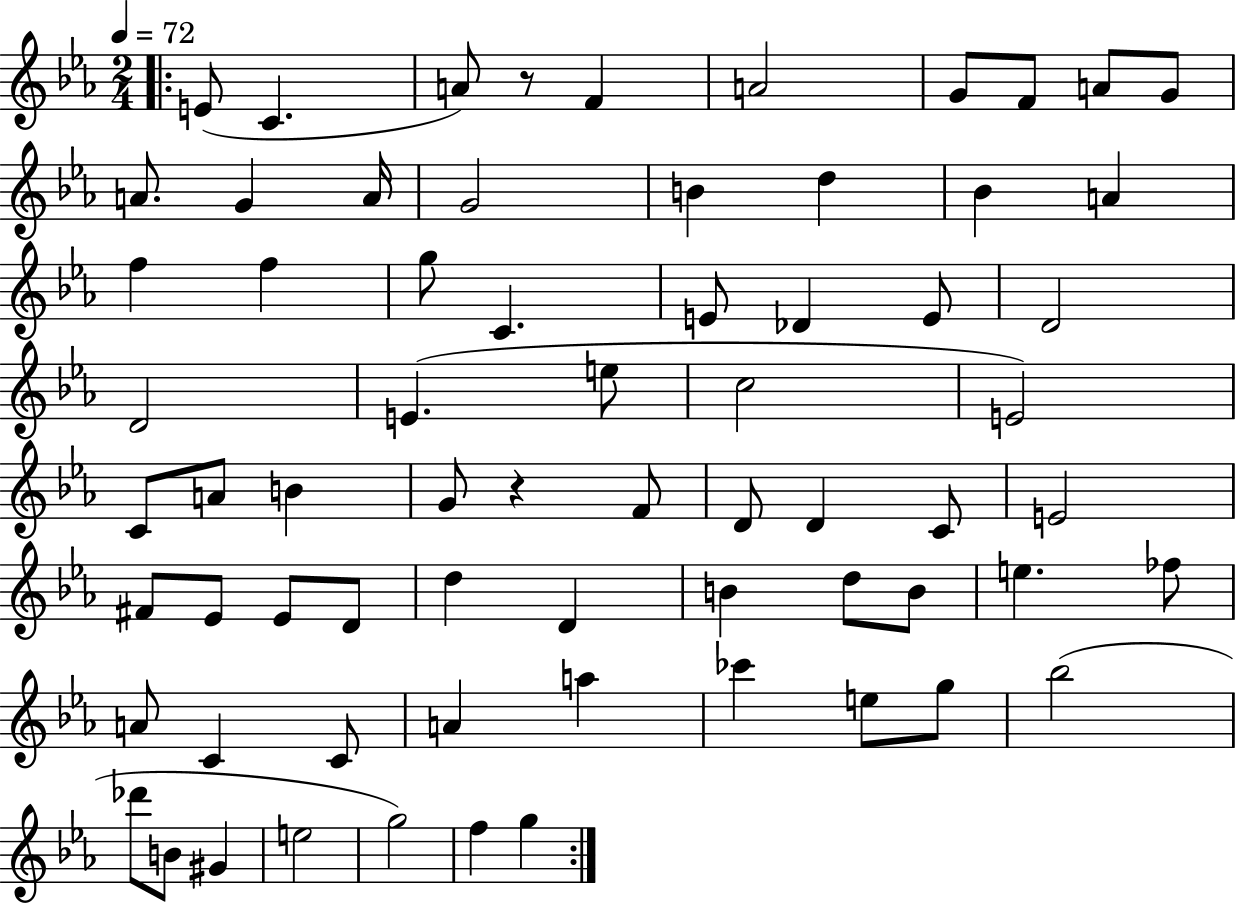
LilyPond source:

{
  \clef treble
  \numericTimeSignature
  \time 2/4
  \key ees \major
  \tempo 4 = 72
  \repeat volta 2 { \bar ".|:" e'8( c'4. | a'8) r8 f'4 | a'2 | g'8 f'8 a'8 g'8 | \break a'8. g'4 a'16 | g'2 | b'4 d''4 | bes'4 a'4 | \break f''4 f''4 | g''8 c'4. | e'8 des'4 e'8 | d'2 | \break d'2 | e'4.( e''8 | c''2 | e'2) | \break c'8 a'8 b'4 | g'8 r4 f'8 | d'8 d'4 c'8 | e'2 | \break fis'8 ees'8 ees'8 d'8 | d''4 d'4 | b'4 d''8 b'8 | e''4. fes''8 | \break a'8 c'4 c'8 | a'4 a''4 | ces'''4 e''8 g''8 | bes''2( | \break des'''8 b'8 gis'4 | e''2 | g''2) | f''4 g''4 | \break }
}